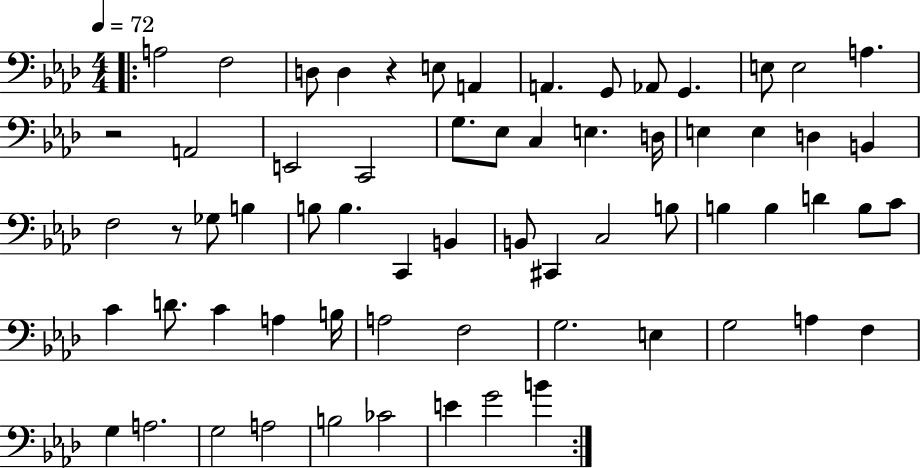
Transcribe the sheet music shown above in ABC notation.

X:1
T:
M:4/4
L:1/8
Q:1/4=72
K:Ab clef=bass
|: =A,4 F,4 | =D, =D,2 z2 =E, =A,,2 | =A,,3 G,, _A,, G,,3 | =E, =E,4 =A,3 |
z4 =A,,4 | =E,,4 C,,4 | G,3/2 E, C,2 =E,3 =D,/2 | =E,2 =E,2 =D,2 =B,,2 |
F,4 z _G, =B,2 | =B, =B,3 C,,2 =B,,2 | =B,, ^C,,2 =C,4 =B, | =B,2 =B,2 =D2 =B, C |
C2 =D3/2 C2 =A,2 =B,/2 | =A,4 F,4 | G,6 =E,2 | G,4 =A,2 F,2 |
G,2 =A,6 | G,4 =A,4 | =B,4 _C4 | =E2 G4 =B2 :|